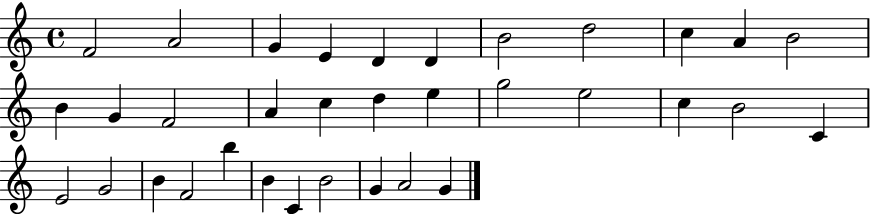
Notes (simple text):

F4/h A4/h G4/q E4/q D4/q D4/q B4/h D5/h C5/q A4/q B4/h B4/q G4/q F4/h A4/q C5/q D5/q E5/q G5/h E5/h C5/q B4/h C4/q E4/h G4/h B4/q F4/h B5/q B4/q C4/q B4/h G4/q A4/h G4/q